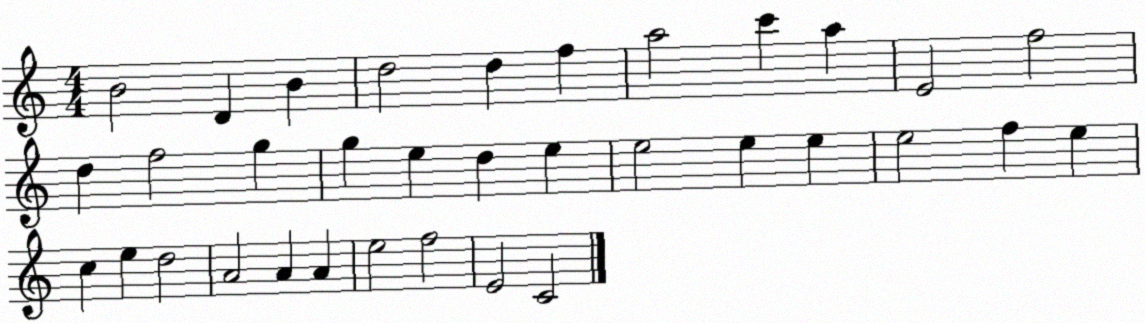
X:1
T:
M:4/4
L:1/8
K:C
B4 D2 B2 | d4 d2 f2 | a4 c'2 a2 | E4 f4 |
d2 f4 g2 | g2 e2 d2 e2 | e4 e2 e2 | e4 f2 e2 |
c2 e2 d4 | A4 A2 A2 | e4 f4 | E4 C4 |]